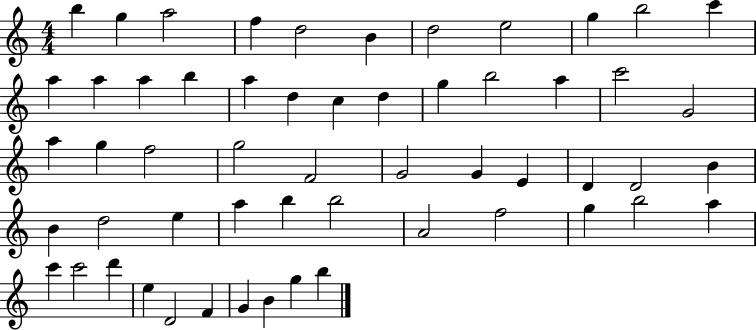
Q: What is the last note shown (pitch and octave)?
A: B5